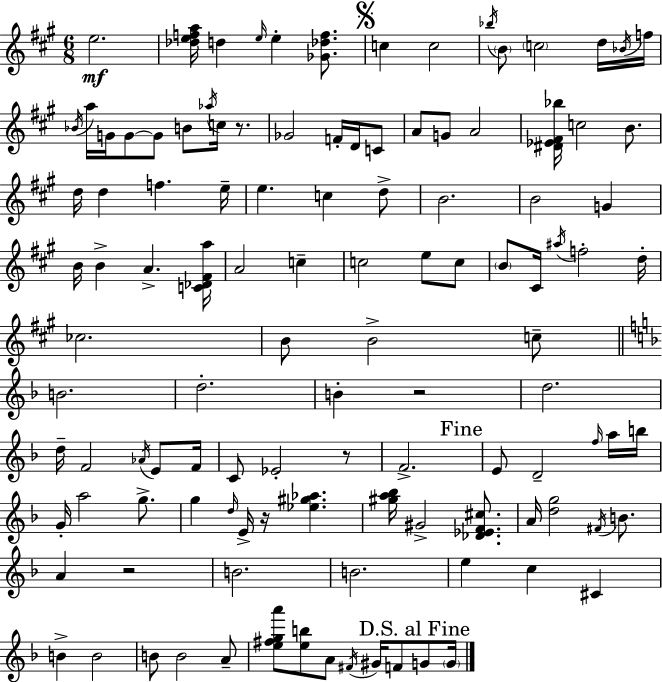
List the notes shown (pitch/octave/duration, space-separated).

E5/h. [Db5,E5,F5,A5]/s D5/q {E5/s} E5/q [Gb4,Db5,F5]/e. C5/q C5/h {Bb5/s} B4/e C5/h D5/s {Bb4/s} F5/s {Bb4/s} A5/s G4/s G4/e G4/e B4/e {Ab5/s} C5/s R/e. Gb4/h F4/s D4/s C4/e A4/e G4/e A4/h [D#4,Eb4,F#4,Bb5]/s C5/h B4/e. D5/s D5/q F5/q. E5/s E5/q. C5/q D5/e B4/h. B4/h G4/q B4/s B4/q A4/q. [C4,Db4,F#4,A5]/s A4/h C5/q C5/h E5/e C5/e B4/e C#4/s {A#5/s} F5/h D5/s Cb5/h. B4/e B4/h C5/e B4/h. D5/h. B4/q R/h D5/h. D5/s F4/h {Ab4/s} E4/e F4/s C4/e Eb4/h R/e F4/h. E4/e D4/h {F5/s} A5/s B5/s G4/s A5/h G5/e. G5/q {D5/s} E4/s R/s [Eb5,G#5,Ab5]/q. [G#5,A5,Bb5]/s G#4/h [Db4,Eb4,F4,C#5]/e. A4/s [D5,G5]/h {F#4/s} B4/e. A4/q R/h B4/h. B4/h. E5/q C5/q C#4/q B4/q B4/h B4/e B4/h A4/e [E5,F#5,G5,A6]/e [E5,B5]/e A4/e {F#4/s} G#4/s F4/e G4/e G4/s